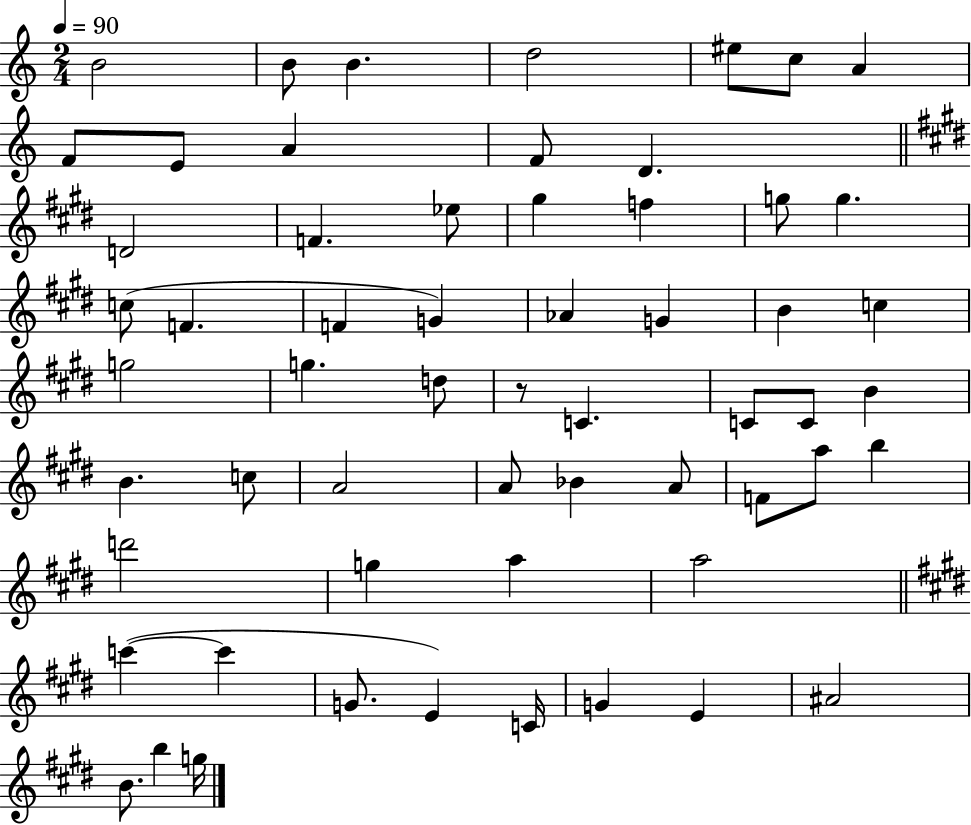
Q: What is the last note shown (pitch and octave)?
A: G5